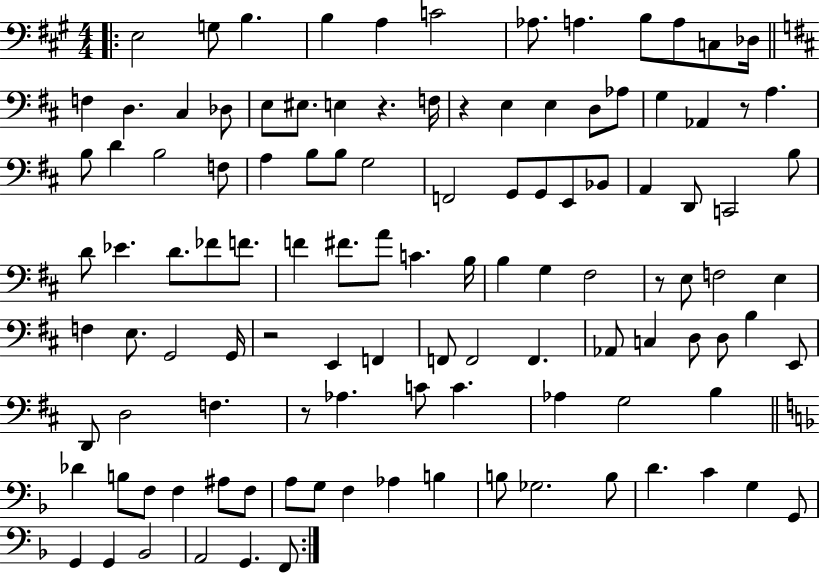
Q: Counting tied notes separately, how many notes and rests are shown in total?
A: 114